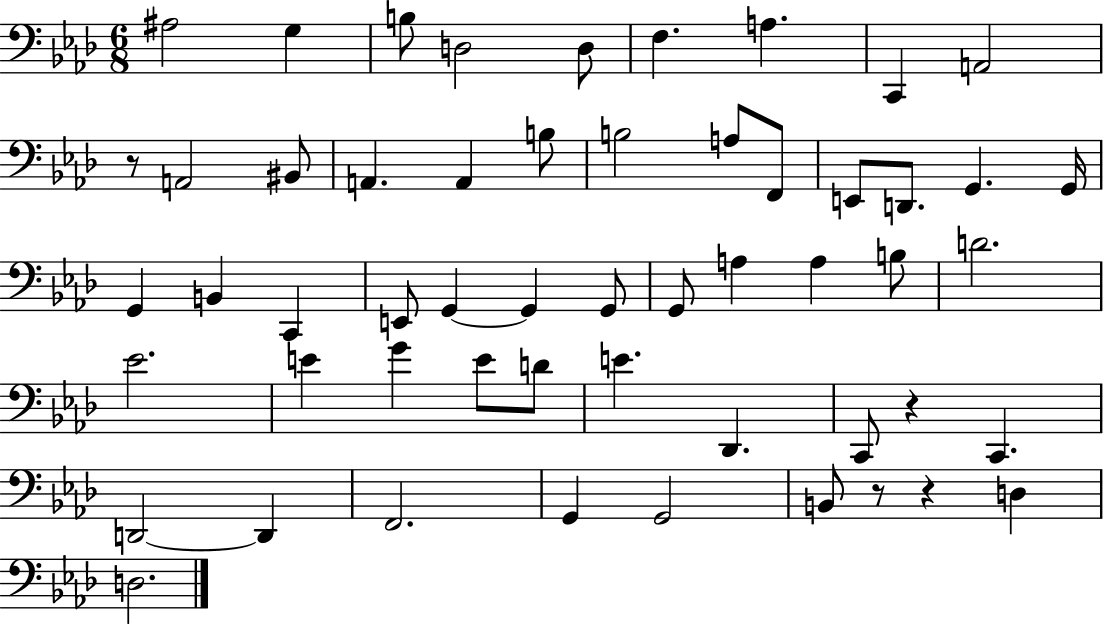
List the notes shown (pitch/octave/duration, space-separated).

A#3/h G3/q B3/e D3/h D3/e F3/q. A3/q. C2/q A2/h R/e A2/h B#2/e A2/q. A2/q B3/e B3/h A3/e F2/e E2/e D2/e. G2/q. G2/s G2/q B2/q C2/q E2/e G2/q G2/q G2/e G2/e A3/q A3/q B3/e D4/h. Eb4/h. E4/q G4/q E4/e D4/e E4/q. Db2/q. C2/e R/q C2/q. D2/h D2/q F2/h. G2/q G2/h B2/e R/e R/q D3/q D3/h.